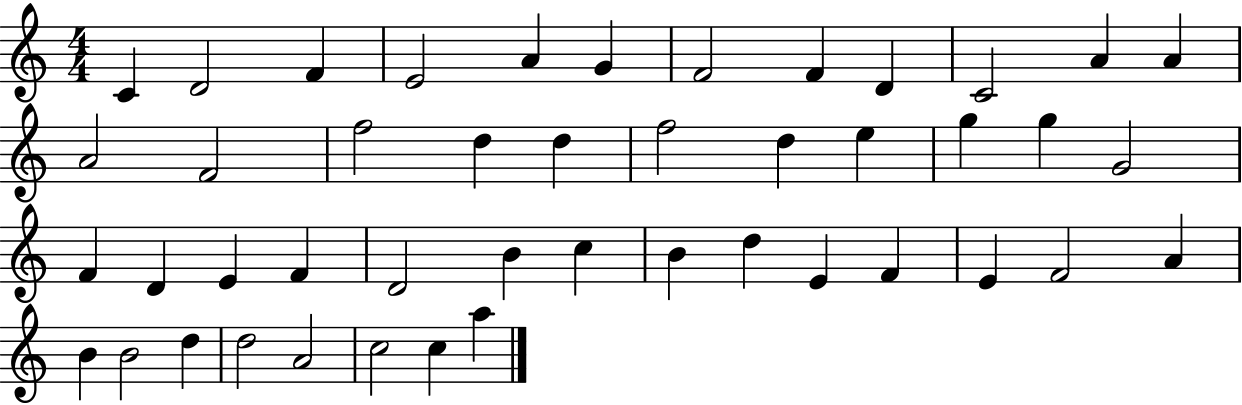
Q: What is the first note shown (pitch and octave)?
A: C4